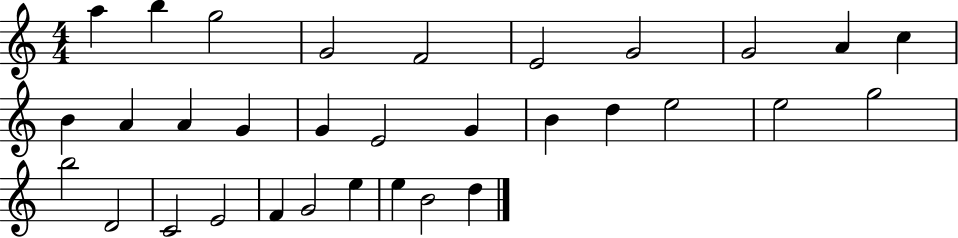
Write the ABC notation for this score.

X:1
T:
M:4/4
L:1/8
K:C
a2 b2 g4 | G4 F4 | E4 G4 | G4 A2 c2 |
B2 A2 A2 G2 | G2 E4 G2 | B2 d2 e4 | e4 g4 |
b4 D4 | C4 E4 | F2 G4 e2 | e2 B4 d2 |]